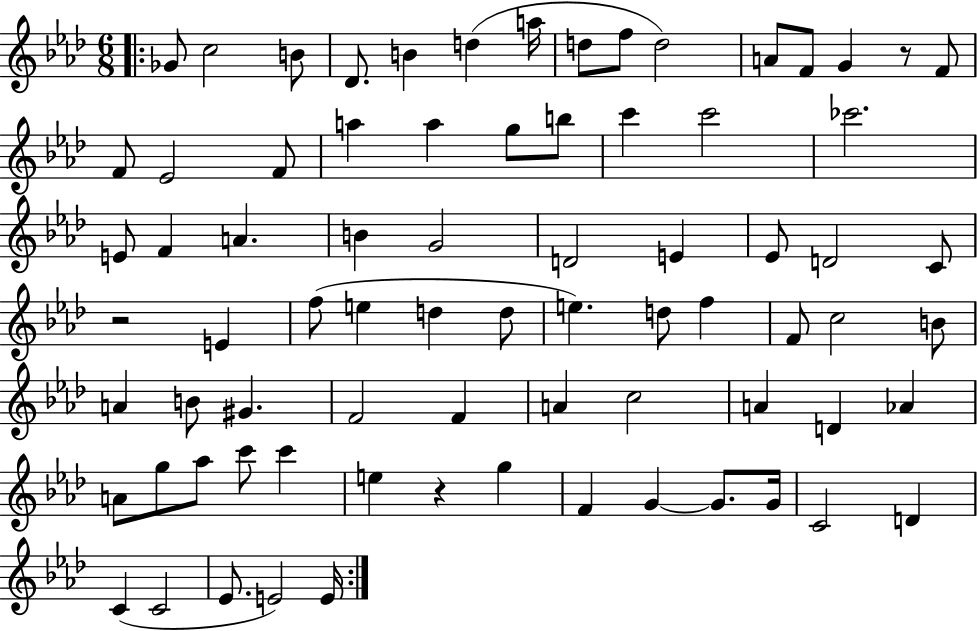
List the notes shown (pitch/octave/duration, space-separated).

Gb4/e C5/h B4/e Db4/e. B4/q D5/q A5/s D5/e F5/e D5/h A4/e F4/e G4/q R/e F4/e F4/e Eb4/h F4/e A5/q A5/q G5/e B5/e C6/q C6/h Cb6/h. E4/e F4/q A4/q. B4/q G4/h D4/h E4/q Eb4/e D4/h C4/e R/h E4/q F5/e E5/q D5/q D5/e E5/q. D5/e F5/q F4/e C5/h B4/e A4/q B4/e G#4/q. F4/h F4/q A4/q C5/h A4/q D4/q Ab4/q A4/e G5/e Ab5/e C6/e C6/q E5/q R/q G5/q F4/q G4/q G4/e. G4/s C4/h D4/q C4/q C4/h Eb4/e. E4/h E4/s